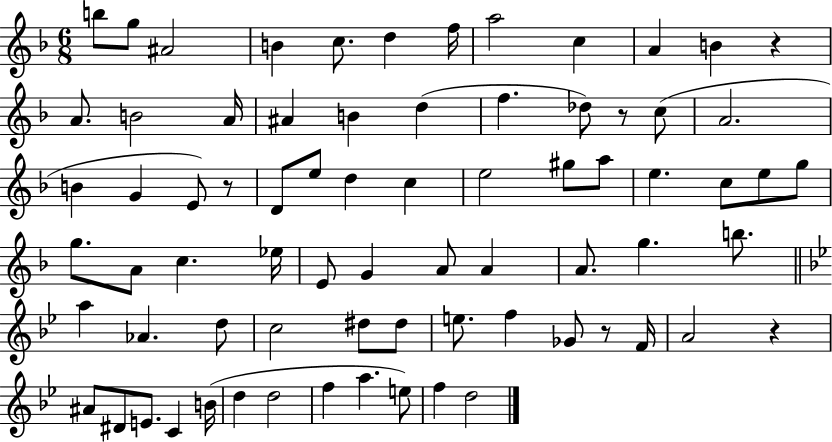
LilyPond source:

{
  \clef treble
  \numericTimeSignature
  \time 6/8
  \key f \major
  b''8 g''8 ais'2 | b'4 c''8. d''4 f''16 | a''2 c''4 | a'4 b'4 r4 | \break a'8. b'2 a'16 | ais'4 b'4 d''4( | f''4. des''8) r8 c''8( | a'2. | \break b'4 g'4 e'8) r8 | d'8 e''8 d''4 c''4 | e''2 gis''8 a''8 | e''4. c''8 e''8 g''8 | \break g''8. a'8 c''4. ees''16 | e'8 g'4 a'8 a'4 | a'8. g''4. b''8. | \bar "||" \break \key bes \major a''4 aes'4. d''8 | c''2 dis''8 dis''8 | e''8. f''4 ges'8 r8 f'16 | a'2 r4 | \break ais'8 dis'8 e'8. c'4 b'16( | d''4 d''2 | f''4 a''4. e''8) | f''4 d''2 | \break \bar "|."
}